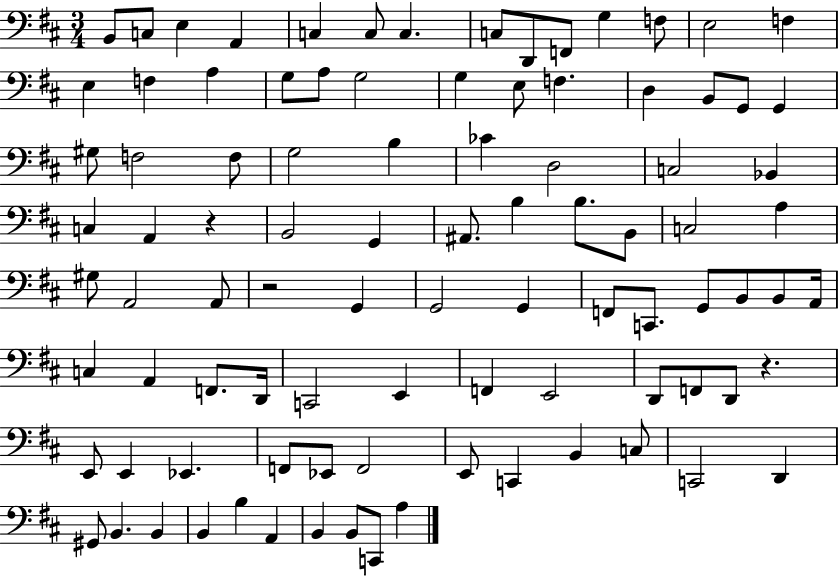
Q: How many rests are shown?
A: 3